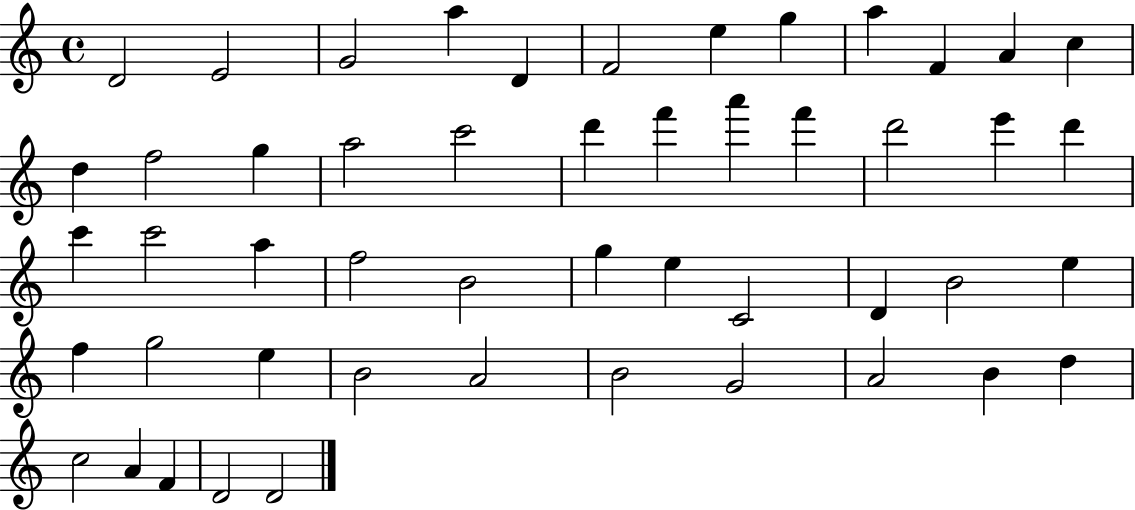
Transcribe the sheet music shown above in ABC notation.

X:1
T:
M:C
L:1/8
K:C
D4 E4 | G4 a2 D2 | F4 e2 g2 | a2 F2 A2 c2 |
d2 f4 g2 | a4 c'4 | d'2 f'2 a'2 f'2 | d'4 e'2 d'2 |
c'2 c'4 a2 | f4 B4 | g2 e2 C4 | D2 B4 e2 |
f2 g4 e2 | B4 A4 | B4 G4 | A4 B2 d2 |
c4 A2 F2 | D4 D4 |]